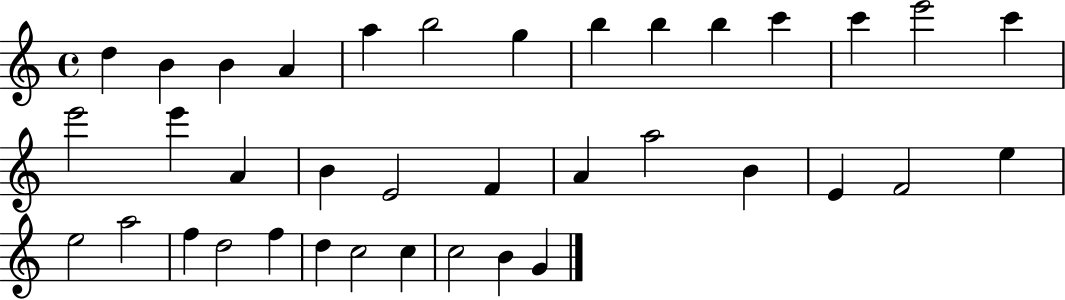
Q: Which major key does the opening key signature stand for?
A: C major